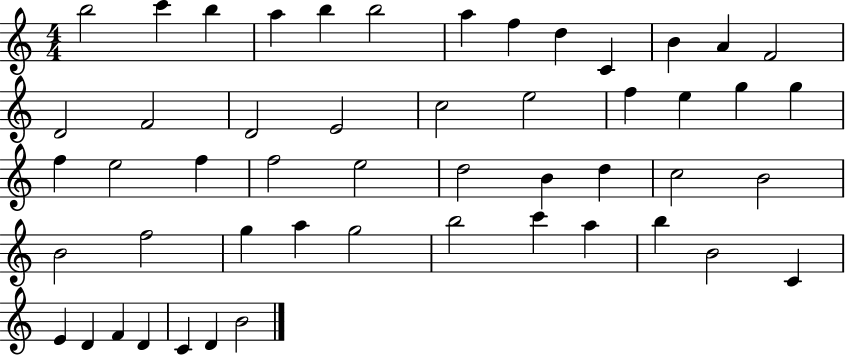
{
  \clef treble
  \numericTimeSignature
  \time 4/4
  \key c \major
  b''2 c'''4 b''4 | a''4 b''4 b''2 | a''4 f''4 d''4 c'4 | b'4 a'4 f'2 | \break d'2 f'2 | d'2 e'2 | c''2 e''2 | f''4 e''4 g''4 g''4 | \break f''4 e''2 f''4 | f''2 e''2 | d''2 b'4 d''4 | c''2 b'2 | \break b'2 f''2 | g''4 a''4 g''2 | b''2 c'''4 a''4 | b''4 b'2 c'4 | \break e'4 d'4 f'4 d'4 | c'4 d'4 b'2 | \bar "|."
}